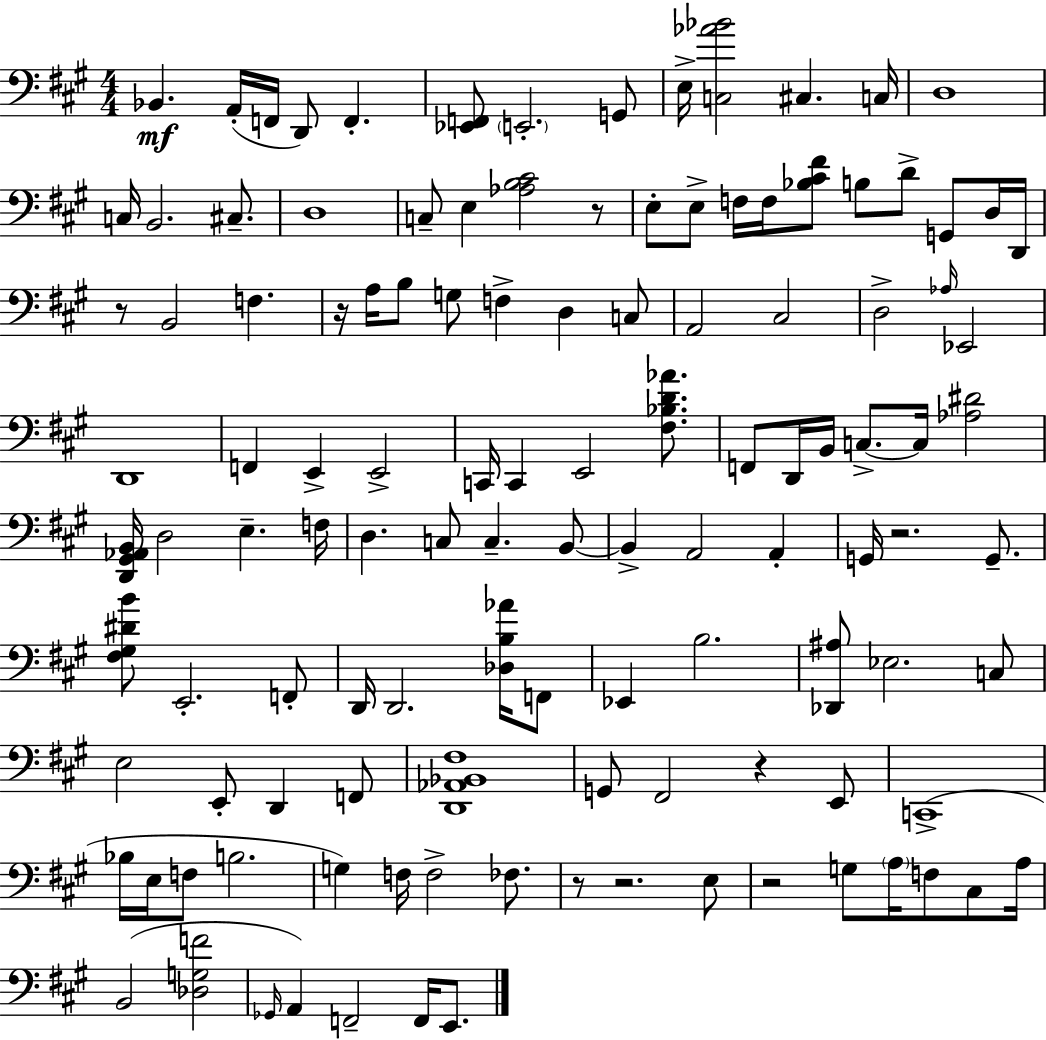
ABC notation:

X:1
T:
M:4/4
L:1/8
K:A clef=bass
!mf!_B,,3 (.A,,/2 =F,,/2 D,,) .=F,,3 | [_E,,=F,,] .=E,,6 =G,, | !accent!E,/2 [=C,_A_B]4 ^C,3 =C,/2 | D,8 |
=C,/2 B,,6 !tenuto!^C,3/2 | D,8 | !tenuto!=C, E,2 [_A,B,^C]4 z | .E, !accent!E, =F,/2 =F,/2 [_B,C^F] =B, !accent!D =G,, D,/2 D,,/2 |
z B,,4 =F,3 | z/2 A,/2 B, =G, !accent!=F,2 D,2 =C, | A,,4 C,4 | !accent!D,4 {_A,/2} _E,,4 |
D,,8 | =F,,2 !accent!E,,2 !accent!E,,4 | =C,,/2 =C,,2 E,,4 [F,_B,D_A]3/2 | =F,, D,,/2 B,,/2 !accent!=C,3/2- =C,/2 [_A,^D]4 |
[D,,G,,_A,,B,,]/2 D,4 !tenuto!E,3 =F,/2 | D,3 =C, !tenuto!=C,3 B,,- | !accent!B,,2 A,,4 .A,,2 | =G,,/2 z6 !tenuto!=G,,3/2 |
[F,G,^DB] .E,,6 .=F,, | D,,/2 D,,6 [_D,B,_A]/2 =F,, | _E,,2 B,6 | [_D,,^A,] _E,6 =C, |
E,4 .E,, D,,2 =F,, | [D,,_A,,_B,,F,]8 | =G,, F,,4 z2 E,, | (!accent!=C,,8 |
_B,/2 E,/2 =F, =B,6 | =G,2) =F,/2 !accent!=F,4 _F,3/2 | z z6 E, | z4 =G, A,/2 =F, C, A,/2 |
(B,,4 [_D,=G,=F]4 | {_G,,/2} A,,2) !tenuto!=F,,4 =F,,/2 E,,3/2 |]